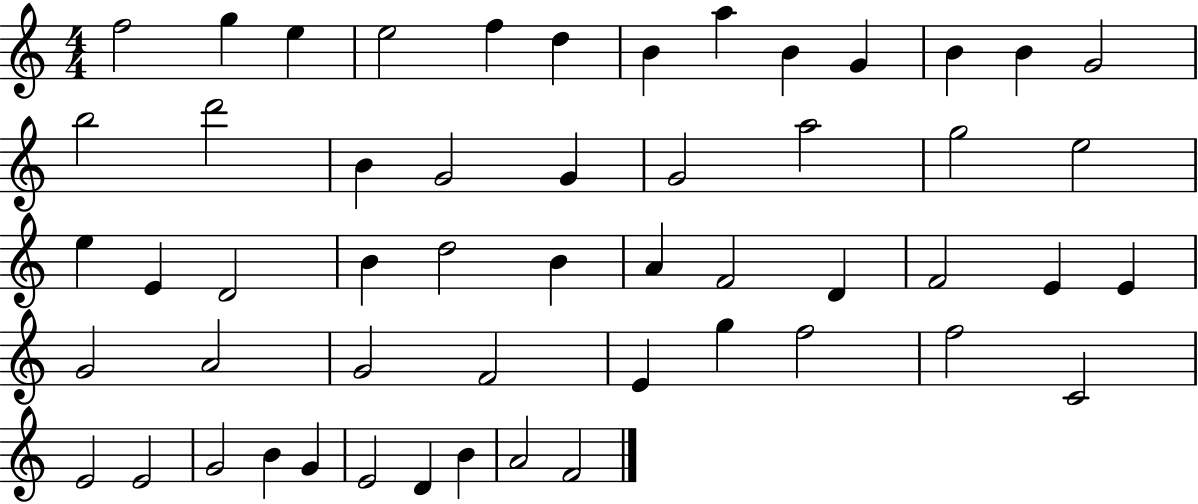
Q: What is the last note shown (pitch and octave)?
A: F4